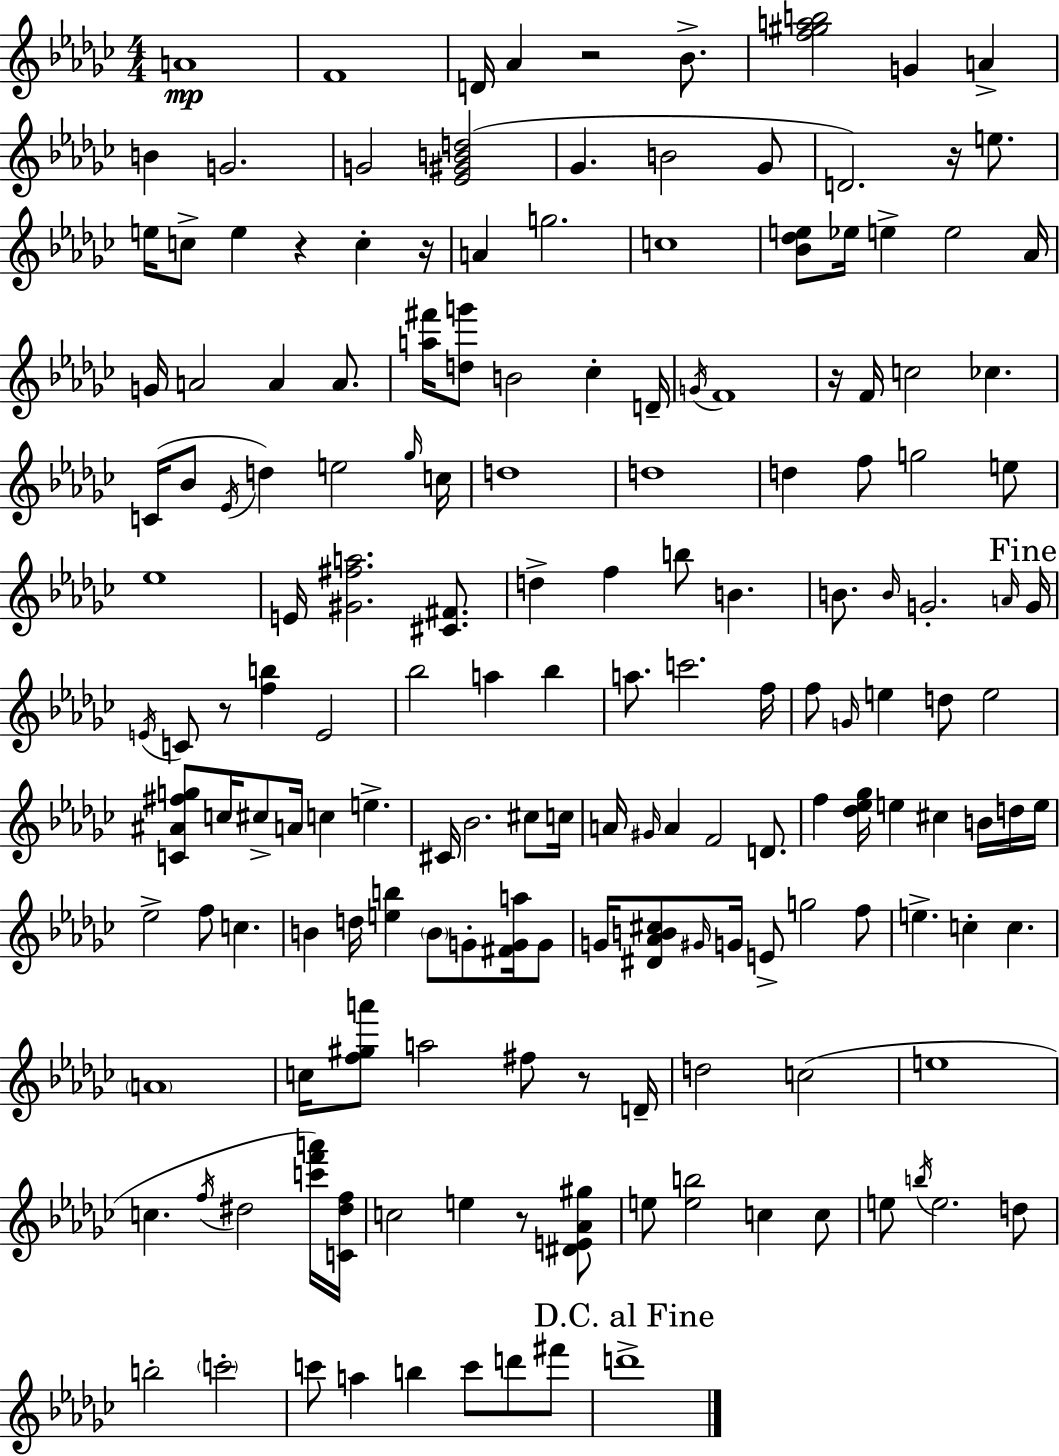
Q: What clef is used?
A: treble